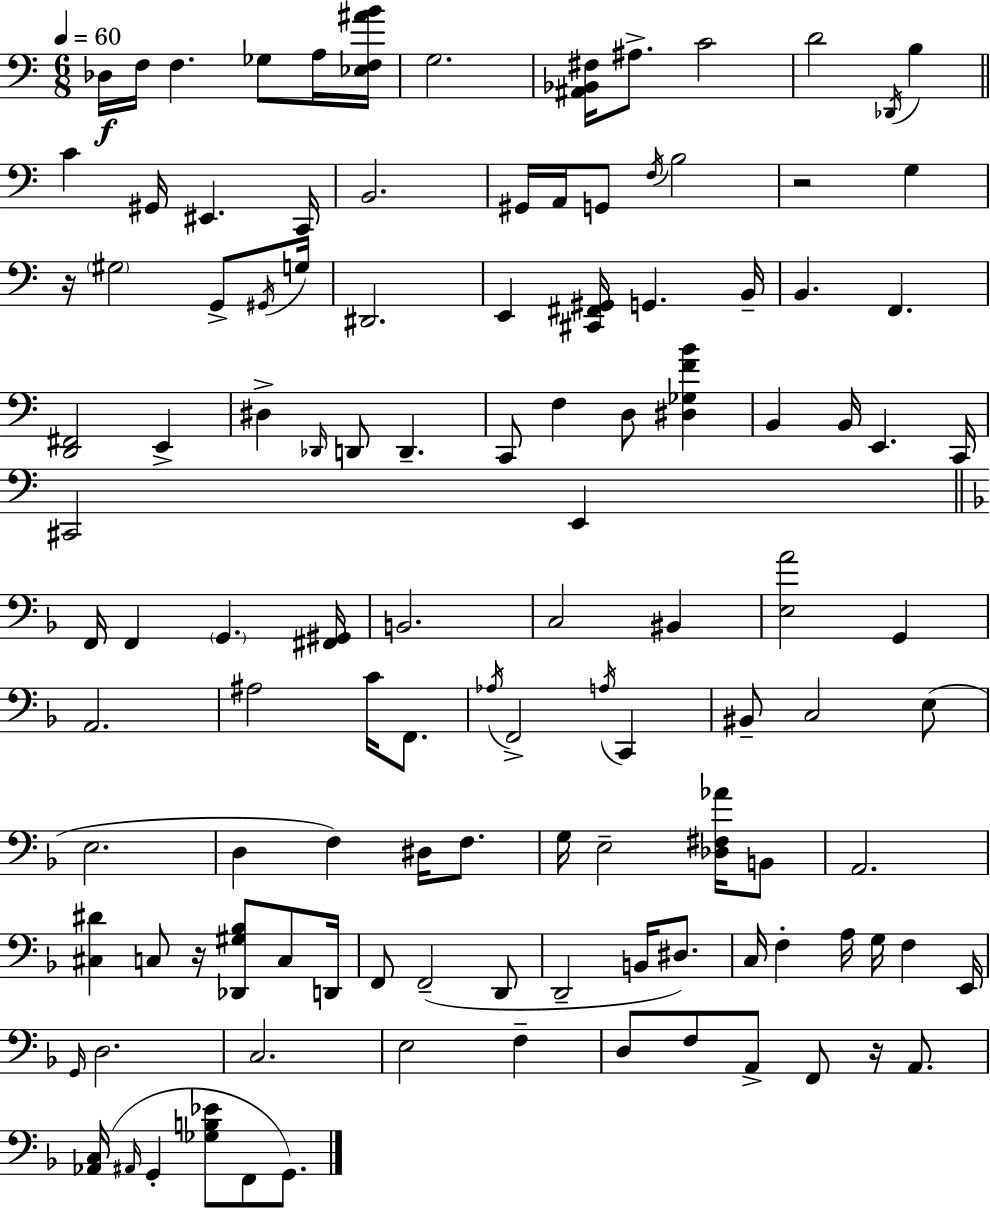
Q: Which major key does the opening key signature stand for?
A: C major